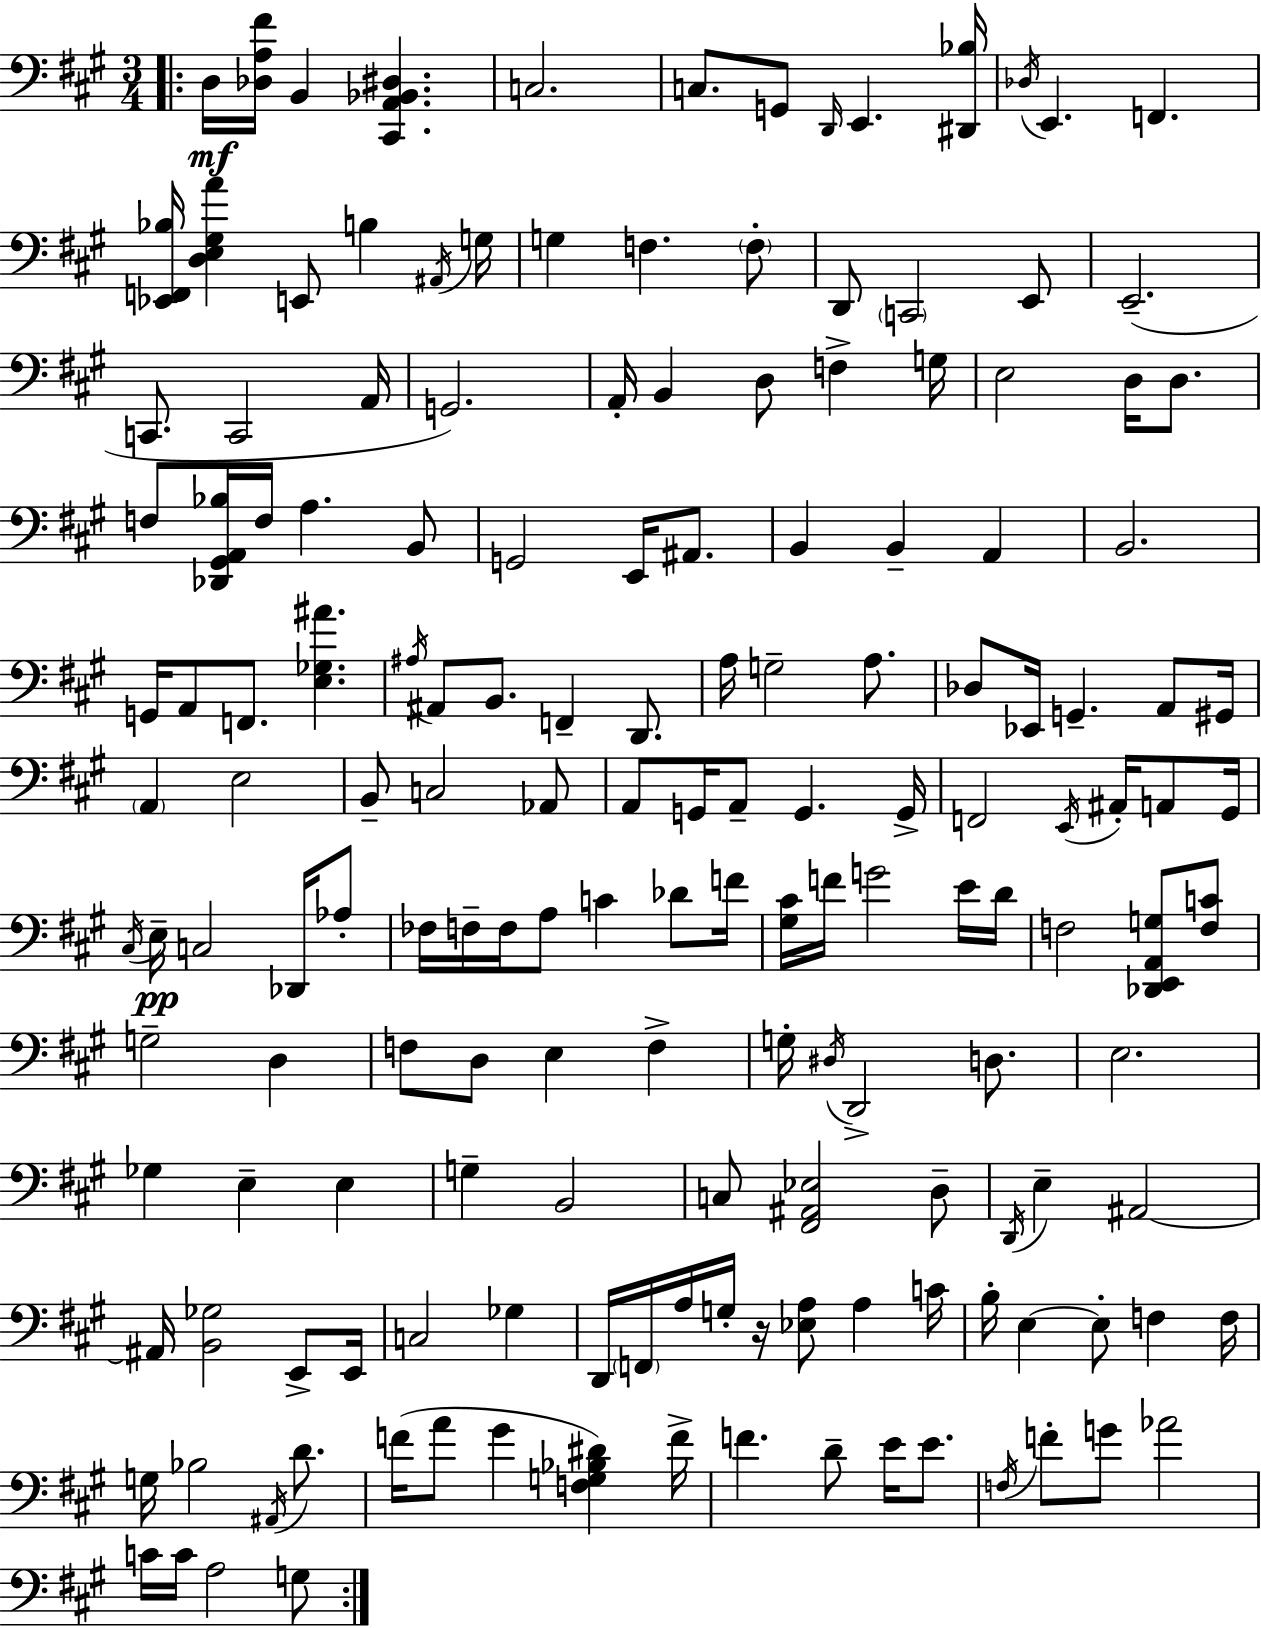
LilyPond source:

{
  \clef bass
  \numericTimeSignature
  \time 3/4
  \key a \major
  \repeat volta 2 { \bar ".|:" d16\mf <des a fis'>16 b,4 <cis, a, bes, dis>4. | c2. | c8. g,8 \grace { d,16 } e,4. <dis, bes>16 | \acciaccatura { des16 } e,4. f,4. | \break <ees, f, bes>16 <d e gis a'>4 e,8 b4 \acciaccatura { ais,16 } g16 | g4 f4. \parenthesize f8-. | d,8 \parenthesize c,2 e,8 | e,2.--( | \break c,8. c,2 a,16 | g,2.) | a,16-. b,4 d8 f4-> g16 | e2 d16 d8. | \break f8 <des, gis, a, bes>16 f16 a4. b,8 | g,2 e,16 ais,8. | b,4 b,4-- a,4 | b,2. | \break g,16 a,8 f,8. <e ges ais'>4. | \acciaccatura { ais16 } ais,8 b,8. f,4-- d,8. | a16 g2-- a8. | des8 ees,16 g,4.-- a,8 gis,16 | \break \parenthesize a,4 e2 | b,8-- c2 aes,8 | a,8 g,16 a,8-- g,4. g,16-> | f,2 \acciaccatura { e,16 } ais,16-. a,8 gis,16 | \break \acciaccatura { cis16 }\pp e16-- c2 des,16 aes8-. | fes16 f16-- f16 a8 c'4 des'8 f'16 | <gis cis'>16 f'16 g'2 e'16 d'16 | f2 <des, e, a, g>8 <f c'>8 | \break g2-- d4 | f8 d8 e4 f4-> | g16-. \acciaccatura { dis16 } d,2-> d8. | e2. | \break ges4 e4-- e4 | g4-- b,2 | c8 <fis, ais, ees>2 d8-- | \acciaccatura { d,16 } e4-- ais,2~ | \break ais,16 <b, ges>2 e,8-> e,16 | c2 ges4 | d,16 \parenthesize f,16 a16 g16-. r16 <ees a>8 a4 c'16 | b16-. e4~ e8-. f4 f16 | \break g16 bes2 \acciaccatura { ais,16 } d'8. | f'16( a'8 gis'4 <f g bes dis'>4) f'16-> | f'4. d'8-- e'16 e'8. | \acciaccatura { f16 } f'8-. g'8 aes'2 | \break c'16 c'16 a2 g8 | }
}